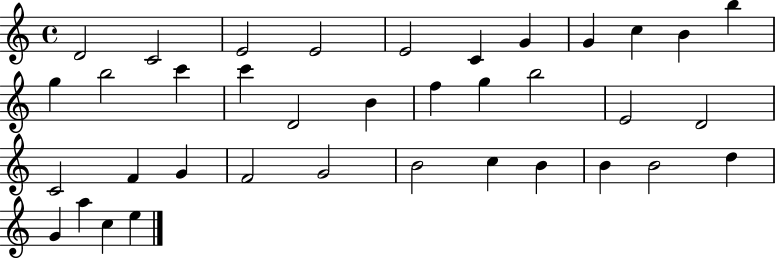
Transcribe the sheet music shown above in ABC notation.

X:1
T:
M:C
L:1/8
K:C
D4 C4 | E4 E4 | E4 C2 G2 | G2 c2 B2 b2 |
g2 b4 c'2 | c'2 D4 B2 | f2 g2 b4 | E4 D4 |
C4 F2 G2 | F4 G4 | B4 c2 B2 | B2 B4 d2 |
G2 a2 c2 e2 |]